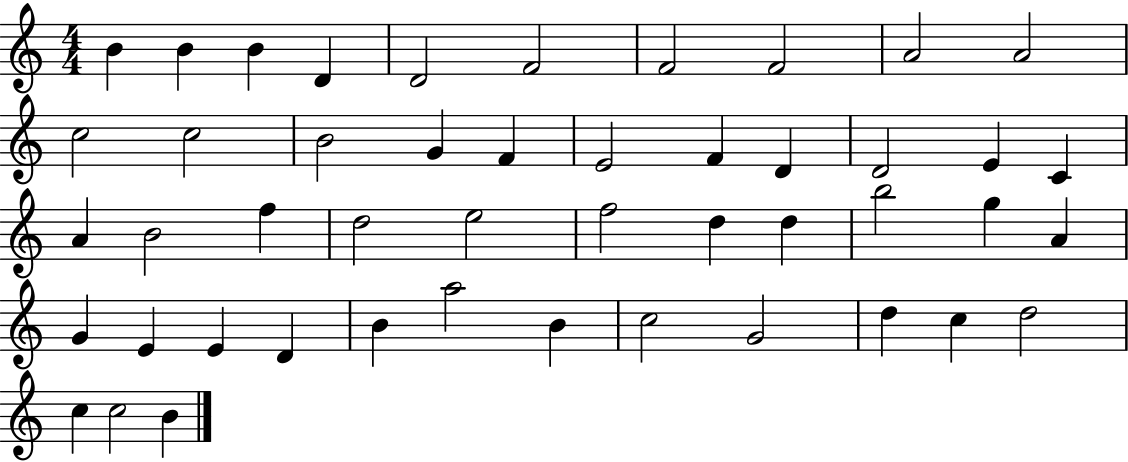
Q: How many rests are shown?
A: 0